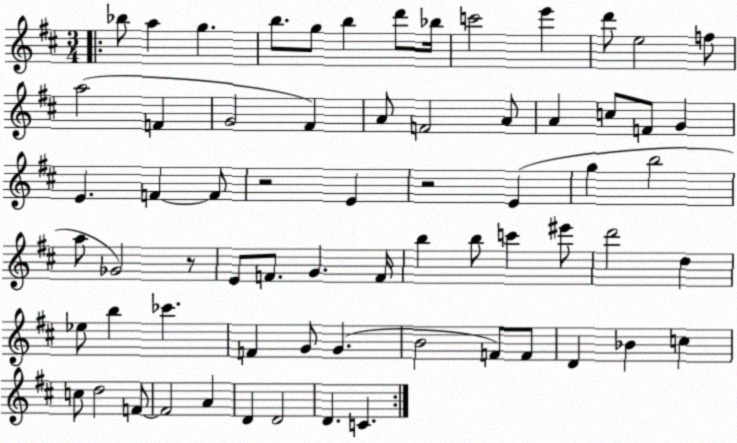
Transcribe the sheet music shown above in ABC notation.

X:1
T:
M:3/4
L:1/8
K:D
|: _b a2 g3 | b3/2 g b2 d' _b/2 | =c'4 e'2 | d' e4 =f |
(a4 =F2 | G4 F2) | A =F4 A | A2 =c =F G2 |
E3 =F2- =F | z4 E2 | z4 (E2 | g2 b4 |
a _G4) z | E =F3/2 G3 =F/2 | b2 b =c'2 ^e' | d'4 d2 |
_e b2 _c'3 | =F2 G (G3 | B4 =F) =F | D2 _B2 =c2 |
=c d4 =F- | =F4 A2 | D2 D4 | D3 =C3 :|